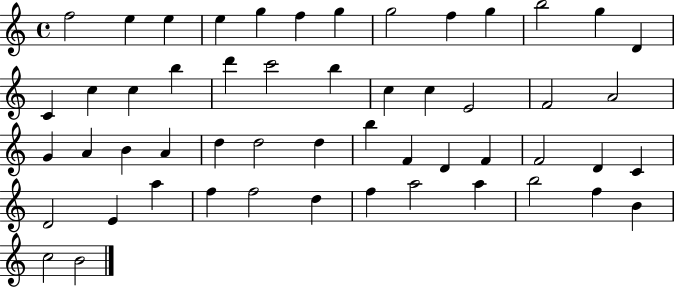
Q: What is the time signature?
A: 4/4